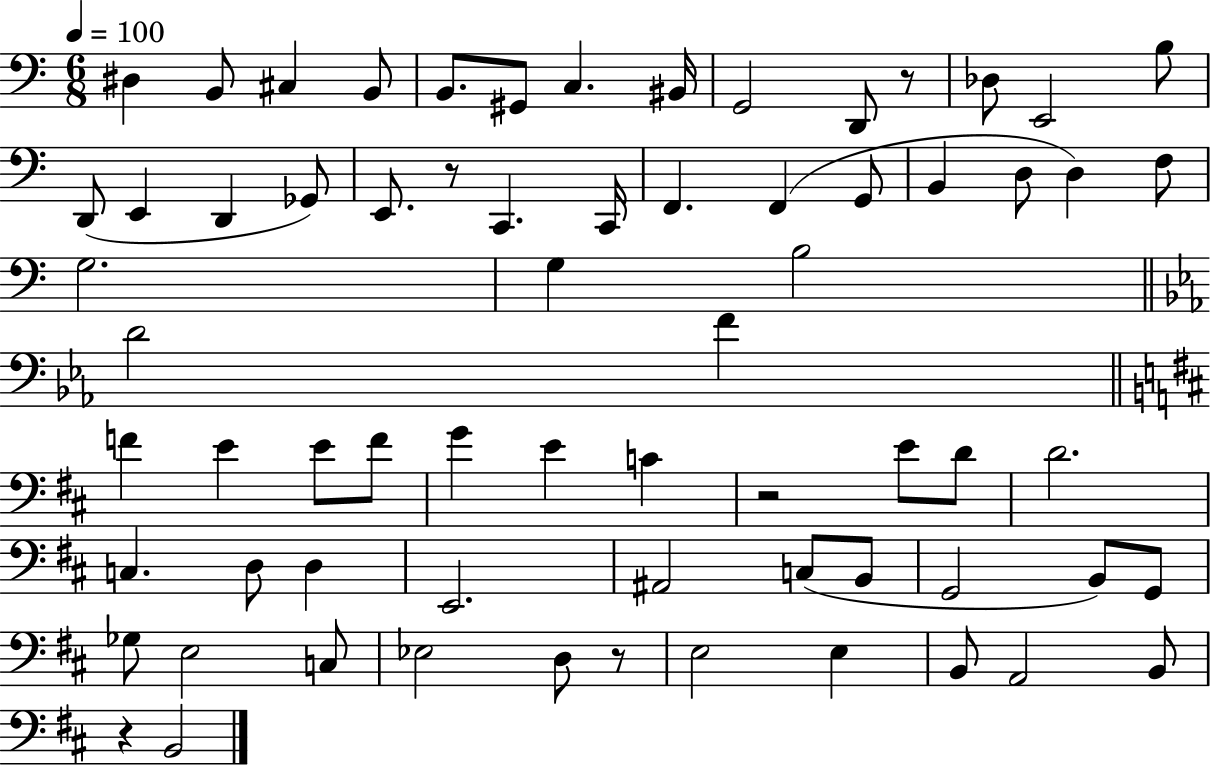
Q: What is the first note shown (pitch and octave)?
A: D#3